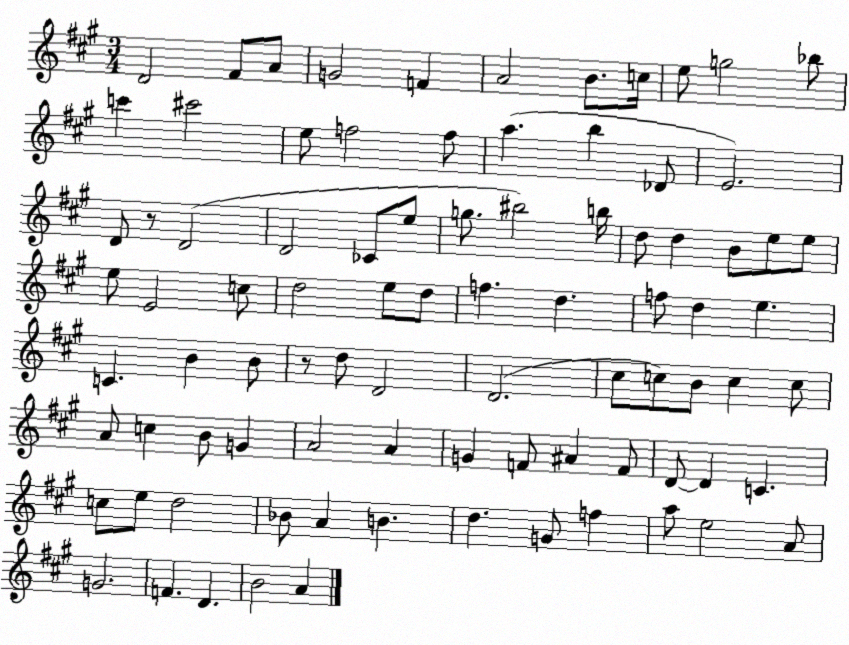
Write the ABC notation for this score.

X:1
T:
M:3/4
L:1/8
K:A
D4 F A | =G4 =F2 | A4 B3/2 =c/2 | e =g4 _b |
=c'2 ^c'4 | e =f4 =f | (a3 b2 _D | E6) |
D z (D4 | D4 _C e | =g3/2 ^b4) =b/2 | d d2 B e e |
e E4 =c | d4 e d | =f3 d3 | =f d2 e3 |
=C3 B2 B | z d D4 | (D6 | c =c) B =c2 =c |
A =c2 B =G2 | A4 A2 | =G2 =F ^A2 =F | D- D2 =C3 |
=c e d4 | _B A2 =B3 | d3 =G =f2 | a e4 A |
=G6 | =F3 D3 | B4 A2 |]